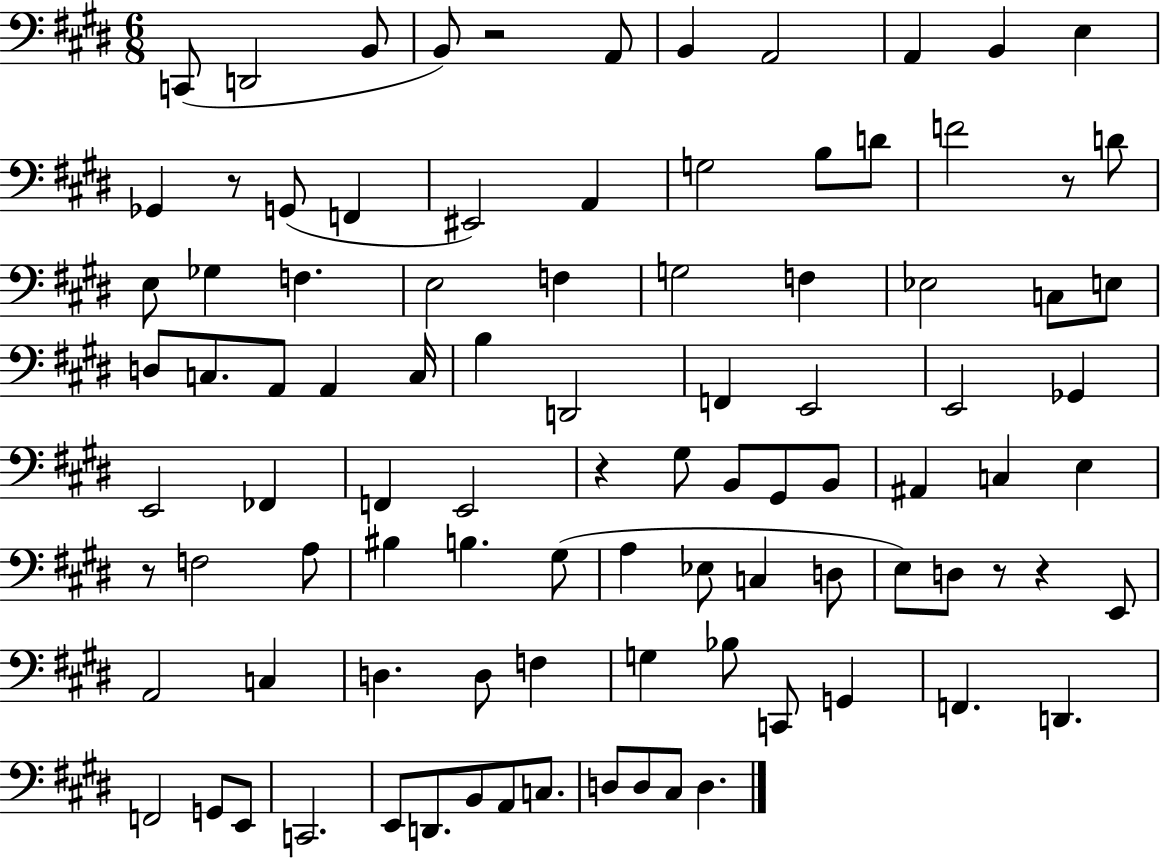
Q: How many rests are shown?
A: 7